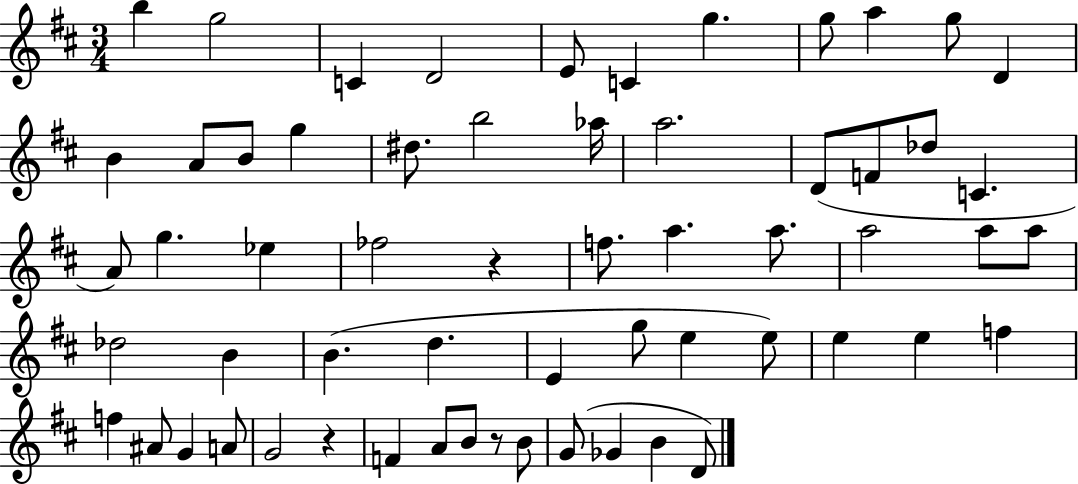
X:1
T:
M:3/4
L:1/8
K:D
b2 g4 | =C2 D4 | E =C2 g3 | g a2 g D2 |
B2 A B g2 | ^d3/2 b4 _a/2 | a6 | (D =F _d =C3 |
A) g3 _e2 | _f4 z2 | =f3/2 a3 a3/2 | a4 a a |
_d4 B2 | (B3 d3 | E2 g e2 e) | e2 e2 =f2 |
=f2 ^A G2 =A | G4 z2 | =F2 A B z B | (G _G2 B2 D) |]